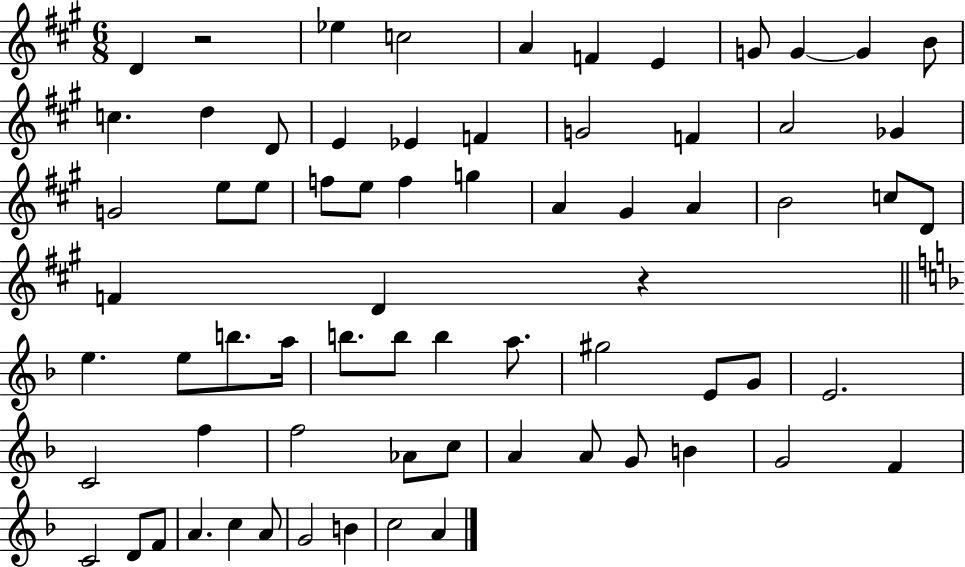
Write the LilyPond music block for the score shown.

{
  \clef treble
  \numericTimeSignature
  \time 6/8
  \key a \major
  d'4 r2 | ees''4 c''2 | a'4 f'4 e'4 | g'8 g'4~ g'4 b'8 | \break c''4. d''4 d'8 | e'4 ees'4 f'4 | g'2 f'4 | a'2 ges'4 | \break g'2 e''8 e''8 | f''8 e''8 f''4 g''4 | a'4 gis'4 a'4 | b'2 c''8 d'8 | \break f'4 d'4 r4 | \bar "||" \break \key f \major e''4. e''8 b''8. a''16 | b''8. b''8 b''4 a''8. | gis''2 e'8 g'8 | e'2. | \break c'2 f''4 | f''2 aes'8 c''8 | a'4 a'8 g'8 b'4 | g'2 f'4 | \break c'2 d'8 f'8 | a'4. c''4 a'8 | g'2 b'4 | c''2 a'4 | \break \bar "|."
}